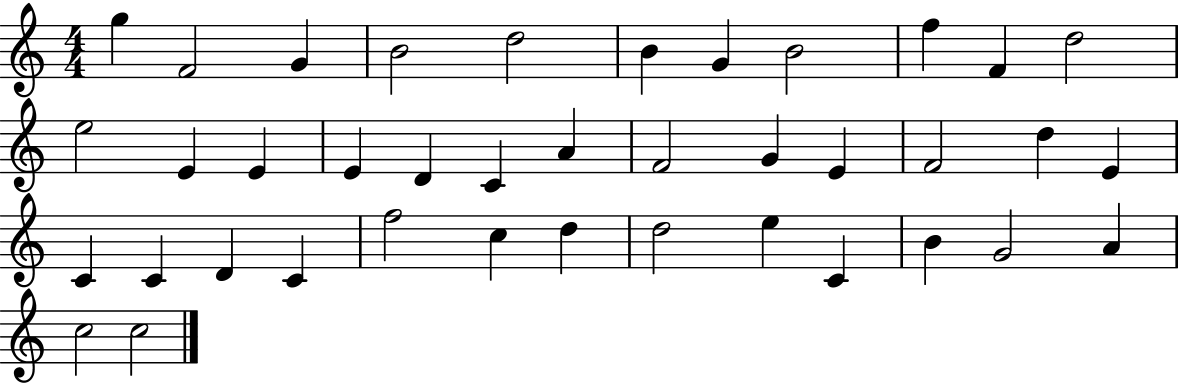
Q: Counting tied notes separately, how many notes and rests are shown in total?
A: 39